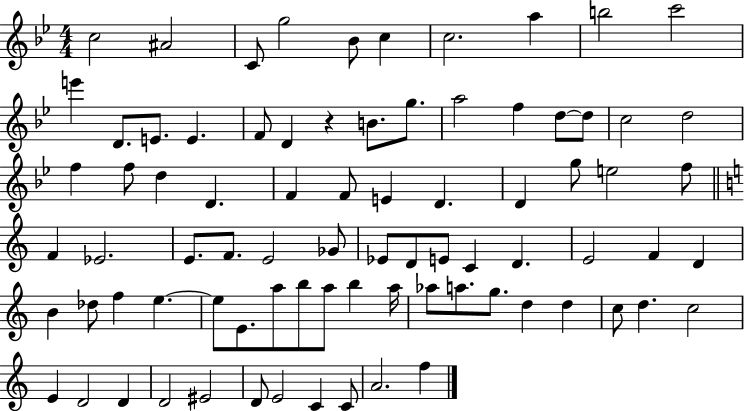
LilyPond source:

{
  \clef treble
  \numericTimeSignature
  \time 4/4
  \key bes \major
  c''2 ais'2 | c'8 g''2 bes'8 c''4 | c''2. a''4 | b''2 c'''2 | \break e'''4 d'8. e'8. e'4. | f'8 d'4 r4 b'8. g''8. | a''2 f''4 d''8~ d''8 | c''2 d''2 | \break f''4 f''8 d''4 d'4. | f'4 f'8 e'4 d'4. | d'4 g''8 e''2 f''8 | \bar "||" \break \key a \minor f'4 ees'2. | e'8. f'8. e'2 ges'8 | ees'8 d'8 e'8 c'4 d'4. | e'2 f'4 d'4 | \break b'4 des''8 f''4 e''4.~ | e''8 e'8. a''8 b''8 a''8 b''4 a''16 | aes''8 a''8. g''8. d''4 d''4 | c''8 d''4. c''2 | \break e'4 d'2 d'4 | d'2 eis'2 | d'8 e'2 c'4 c'8 | a'2. f''4 | \break \bar "|."
}